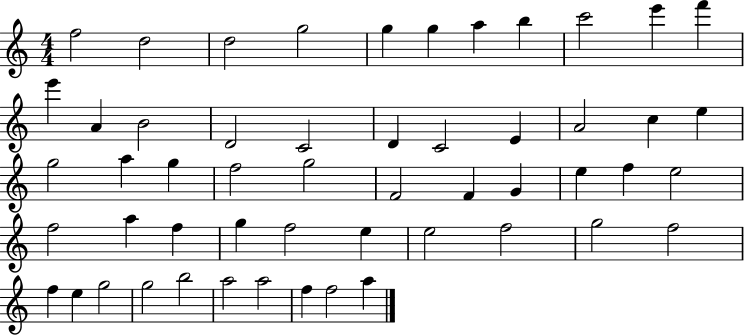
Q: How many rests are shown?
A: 0